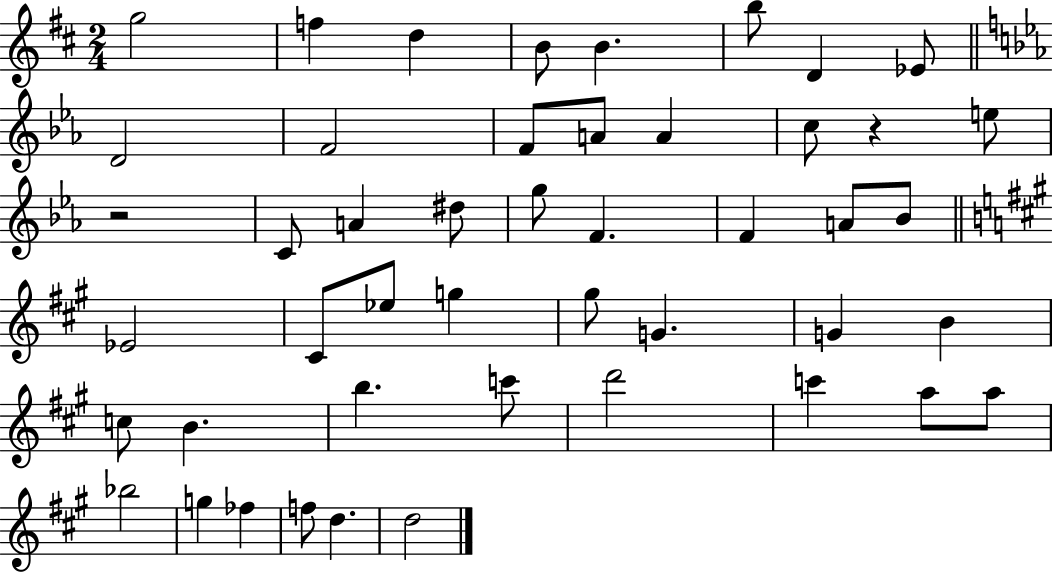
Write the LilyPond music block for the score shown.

{
  \clef treble
  \numericTimeSignature
  \time 2/4
  \key d \major
  g''2 | f''4 d''4 | b'8 b'4. | b''8 d'4 ees'8 | \break \bar "||" \break \key ees \major d'2 | f'2 | f'8 a'8 a'4 | c''8 r4 e''8 | \break r2 | c'8 a'4 dis''8 | g''8 f'4. | f'4 a'8 bes'8 | \break \bar "||" \break \key a \major ees'2 | cis'8 ees''8 g''4 | gis''8 g'4. | g'4 b'4 | \break c''8 b'4. | b''4. c'''8 | d'''2 | c'''4 a''8 a''8 | \break bes''2 | g''4 fes''4 | f''8 d''4. | d''2 | \break \bar "|."
}